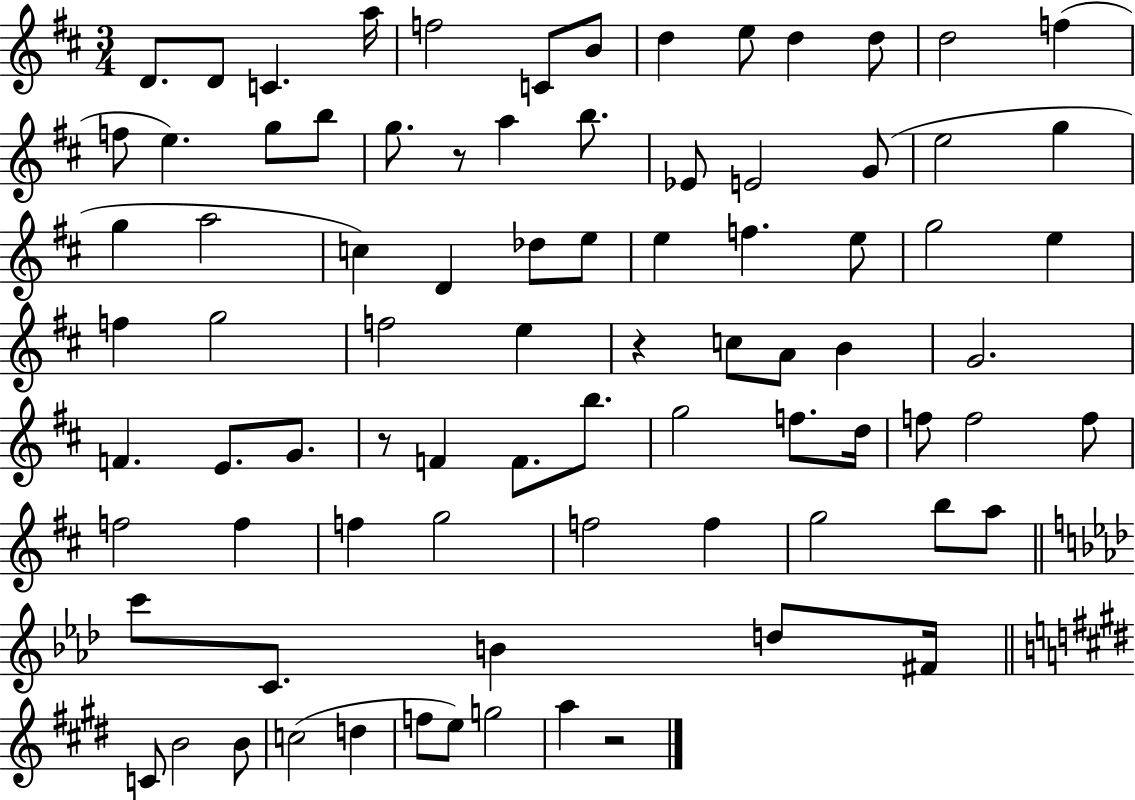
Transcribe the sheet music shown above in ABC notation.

X:1
T:
M:3/4
L:1/8
K:D
D3/2 D =C3 a/2 | =f4 =C B | d2 e d2 d | d4 (=f2 |
=f e3) g b | g3/2 z a2 b3/2 | _E =E4 (G | e4 g2 |
g2 a4 | =c2) D2 _d e | e2 =f3 e | g4 e2 |
=f2 g4 | =f4 e2 | z2 =c A B2 | G6 |
=F3 E3/2 G3/2 | z =F2 =F3/2 b3/2 | g4 =f3/2 d/2 | =f =f4 =f |
=f4 =f2 | =f2 g4 | =f4 =f2 | g4 b a ||
K:Fm
c' C3/2 =B2 =d ^F/2 ||
K:E
=C B4 B | (=c4 =d2 | =f e) =g4 | a2 z4 |]